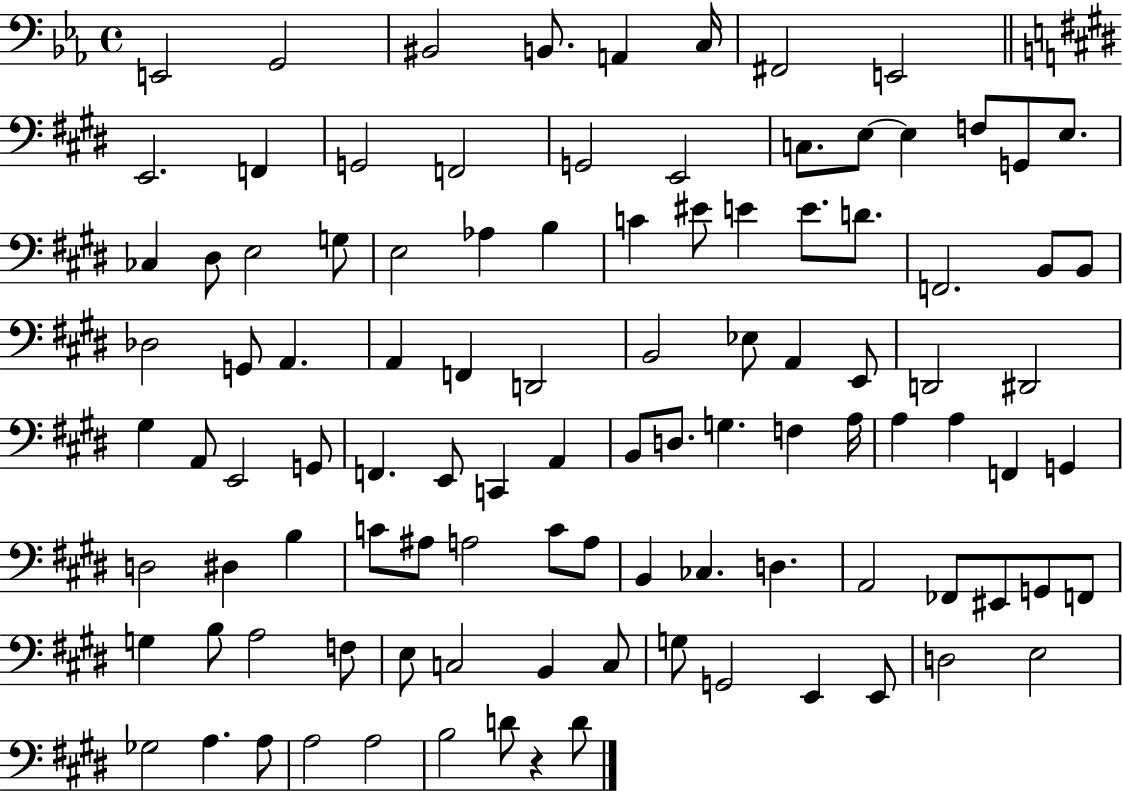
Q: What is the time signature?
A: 4/4